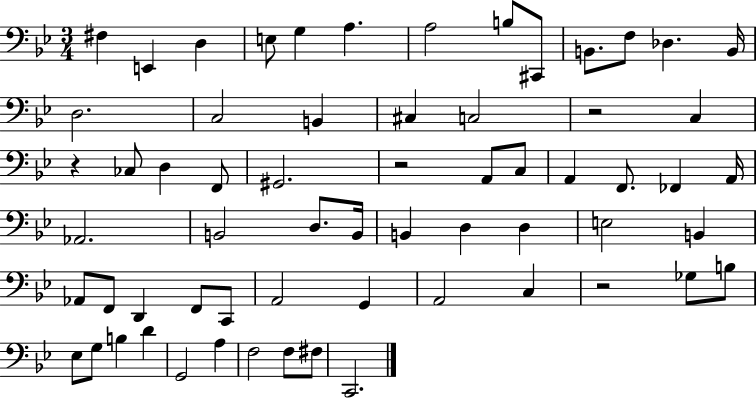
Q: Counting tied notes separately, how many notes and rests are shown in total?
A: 63